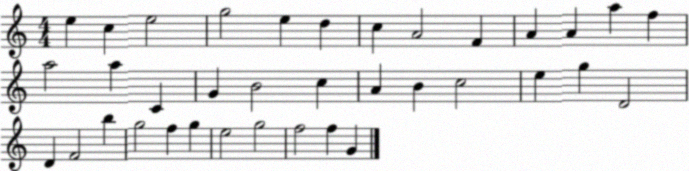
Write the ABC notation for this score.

X:1
T:
M:4/4
L:1/8
K:C
e2 c2 e4 | g4 e2 d2 | c2 A4 F2 | A2 A2 a2 f2 |
a4 a2 C2 | G2 B4 c2 | A2 B2 c4 | e2 g2 D4 |
D2 F4 b2 | g4 f2 g2 | e4 g4 | f4 f2 G2 |]